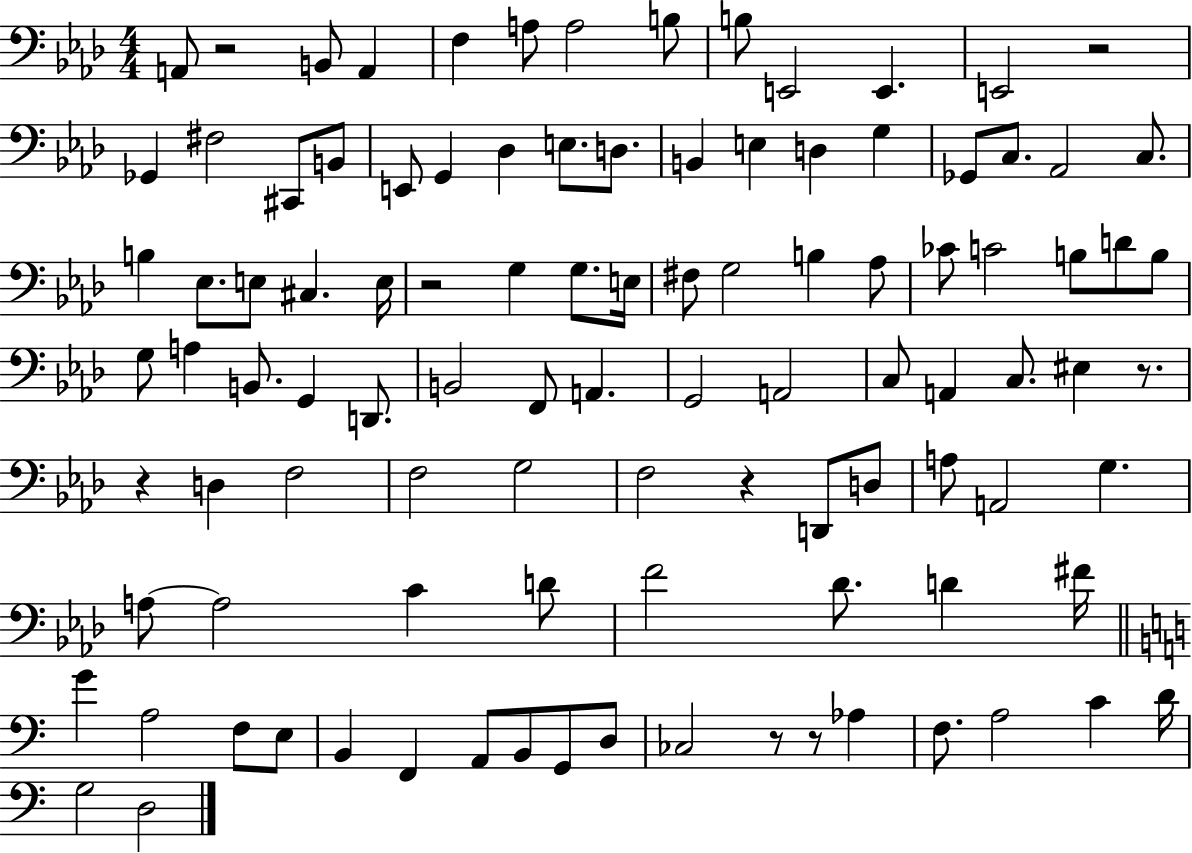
{
  \clef bass
  \numericTimeSignature
  \time 4/4
  \key aes \major
  a,8 r2 b,8 a,4 | f4 a8 a2 b8 | b8 e,2 e,4. | e,2 r2 | \break ges,4 fis2 cis,8 b,8 | e,8 g,4 des4 e8. d8. | b,4 e4 d4 g4 | ges,8 c8. aes,2 c8. | \break b4 ees8. e8 cis4. e16 | r2 g4 g8. e16 | fis8 g2 b4 aes8 | ces'8 c'2 b8 d'8 b8 | \break g8 a4 b,8. g,4 d,8. | b,2 f,8 a,4. | g,2 a,2 | c8 a,4 c8. eis4 r8. | \break r4 d4 f2 | f2 g2 | f2 r4 d,8 d8 | a8 a,2 g4. | \break a8~ a2 c'4 d'8 | f'2 des'8. d'4 fis'16 | \bar "||" \break \key a \minor g'4 a2 f8 e8 | b,4 f,4 a,8 b,8 g,8 d8 | ces2 r8 r8 aes4 | f8. a2 c'4 d'16 | \break g2 d2 | \bar "|."
}